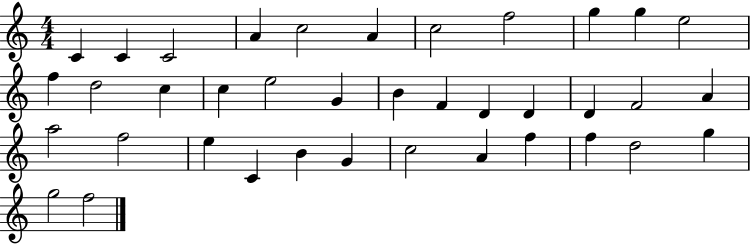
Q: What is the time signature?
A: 4/4